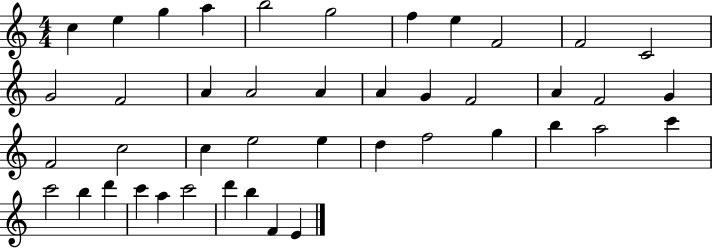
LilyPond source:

{
  \clef treble
  \numericTimeSignature
  \time 4/4
  \key c \major
  c''4 e''4 g''4 a''4 | b''2 g''2 | f''4 e''4 f'2 | f'2 c'2 | \break g'2 f'2 | a'4 a'2 a'4 | a'4 g'4 f'2 | a'4 f'2 g'4 | \break f'2 c''2 | c''4 e''2 e''4 | d''4 f''2 g''4 | b''4 a''2 c'''4 | \break c'''2 b''4 d'''4 | c'''4 a''4 c'''2 | d'''4 b''4 f'4 e'4 | \bar "|."
}